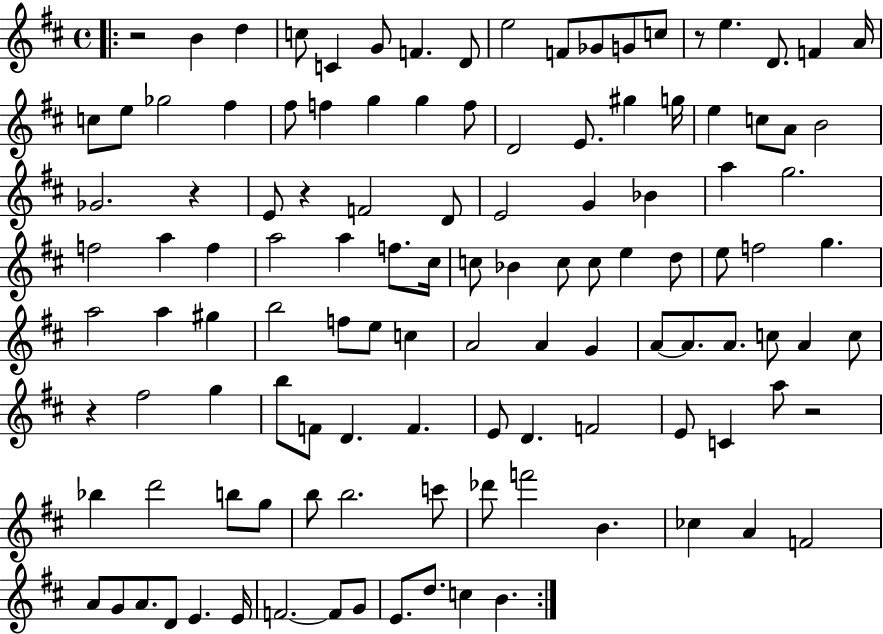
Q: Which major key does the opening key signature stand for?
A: D major